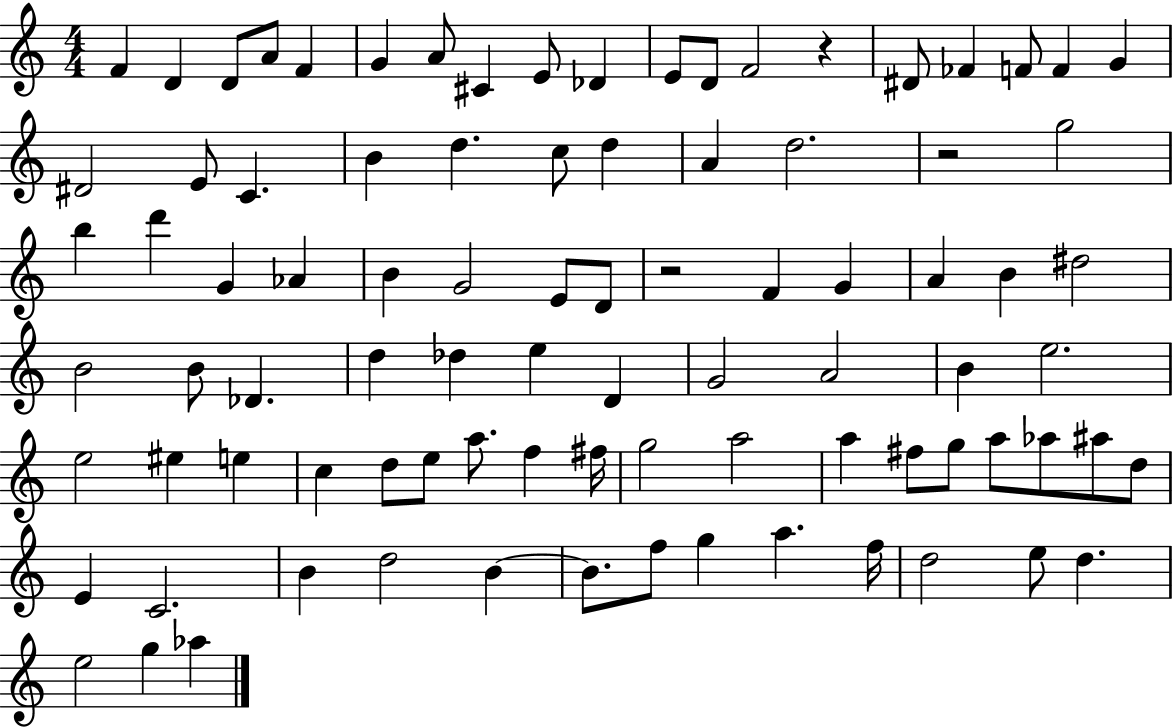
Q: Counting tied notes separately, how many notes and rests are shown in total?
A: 89